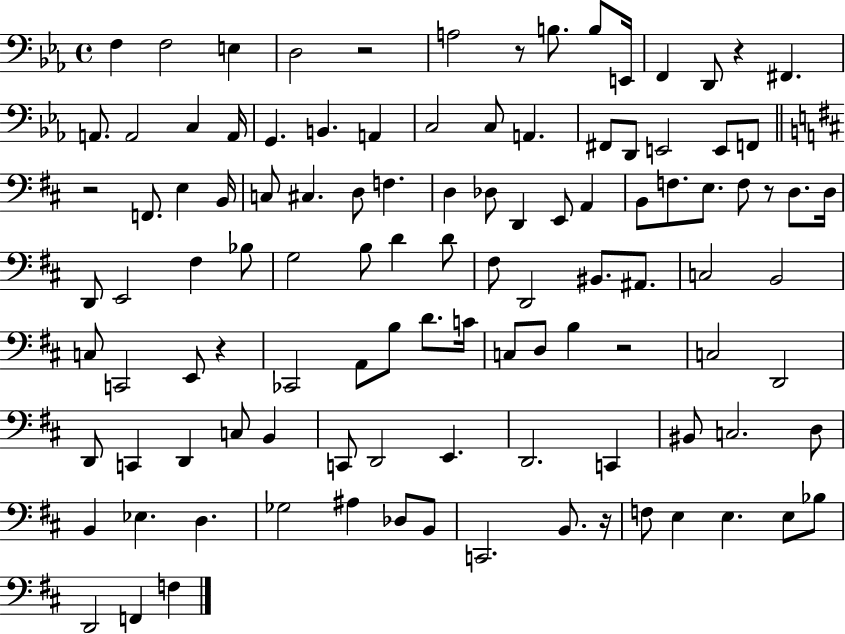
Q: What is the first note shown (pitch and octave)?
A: F3